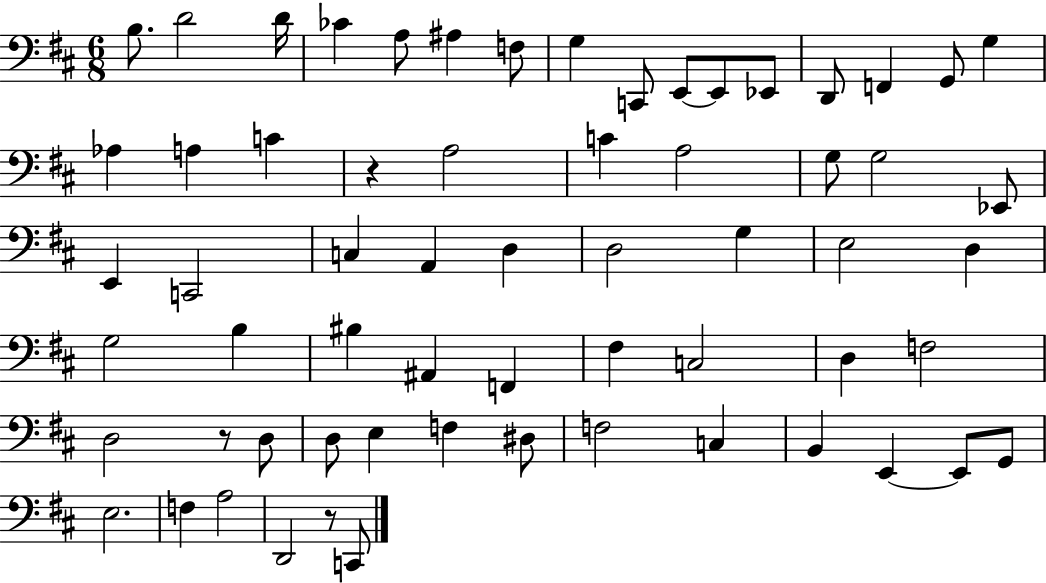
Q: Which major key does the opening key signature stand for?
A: D major